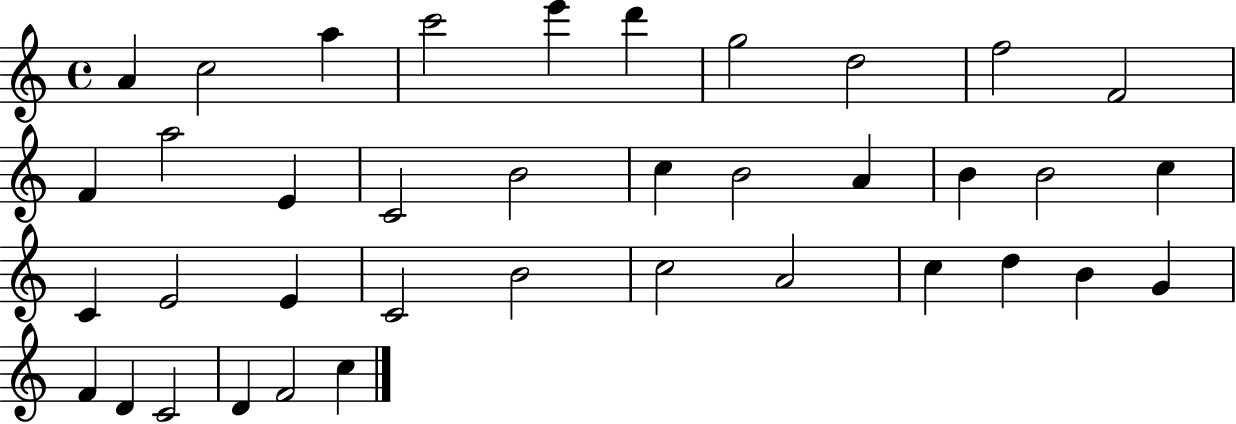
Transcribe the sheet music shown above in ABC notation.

X:1
T:
M:C
L:1/8
K:C
A2 c4 a2 | c'4 e'2 d'2 | g4 d4 | f4 F4 |
F2 a4 E2 | C4 B4 | c2 B4 A2 | B2 B4 c2 |
C2 E4 E2 | C4 B4 | c4 A4 | c2 d2 B2 G2 |
F2 D2 C4 | D2 F4 c2 |]